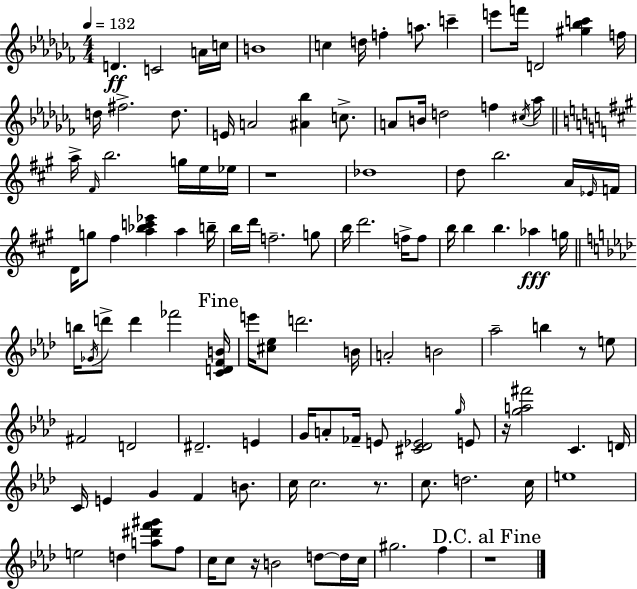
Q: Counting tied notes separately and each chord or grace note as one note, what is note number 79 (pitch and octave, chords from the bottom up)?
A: G4